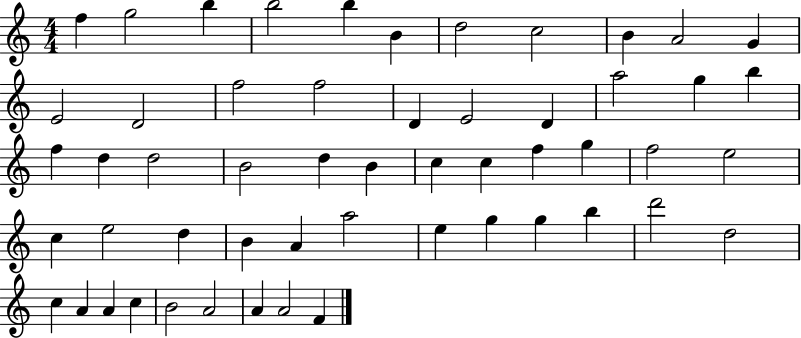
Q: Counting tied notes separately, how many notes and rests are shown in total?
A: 54